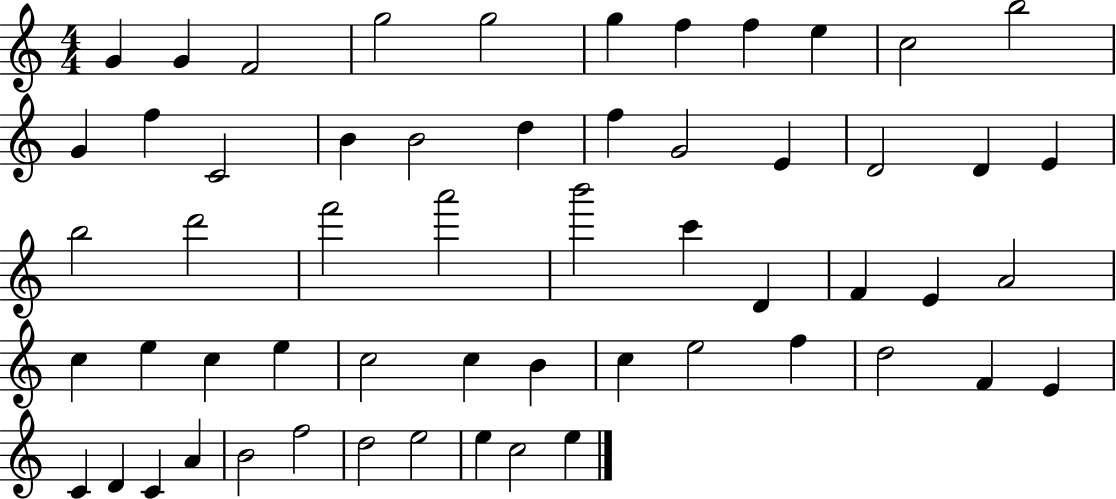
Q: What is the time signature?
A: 4/4